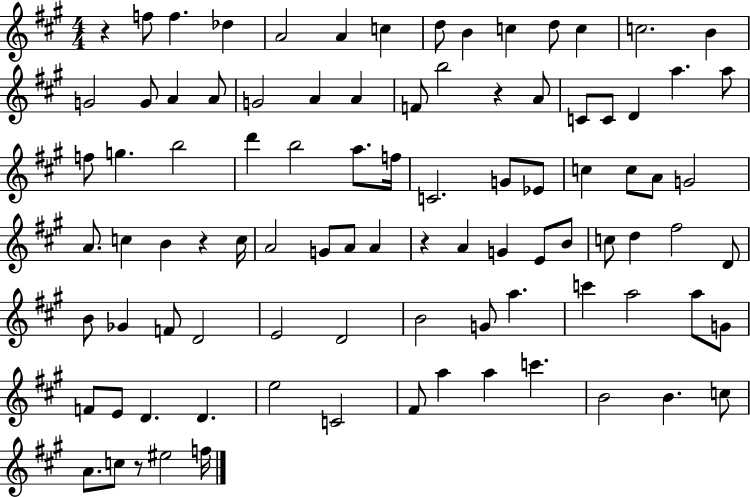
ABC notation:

X:1
T:
M:4/4
L:1/8
K:A
z2 =f =f3 _d2 | A4 A2 =c2 | d B2 =c2 d =c2 | =c6 B2 |
=G4 =G A2 A | =G4 A2 A2 | =F b4 z2 A | =C =C D2 a3 a |
=f =g3 b4 | d'2 b4 a3/2 =f/2 | =C6 =G _E | =c2 =c A =G4 |
A3/2 =c2 B2 z2 =c/2 | A4 =G A A2 | z2 A2 =G2 E B | =c d2 f4 D |
B _G2 =F D4 | E4 D4 | B4 =G a3 | =c'2 a4 a =G |
=F E D3 D3 | e4 =C4 | F a2 a2 =c'3 | B4 B3 =c |
A3/2 =c z ^e4 =f/2 |]